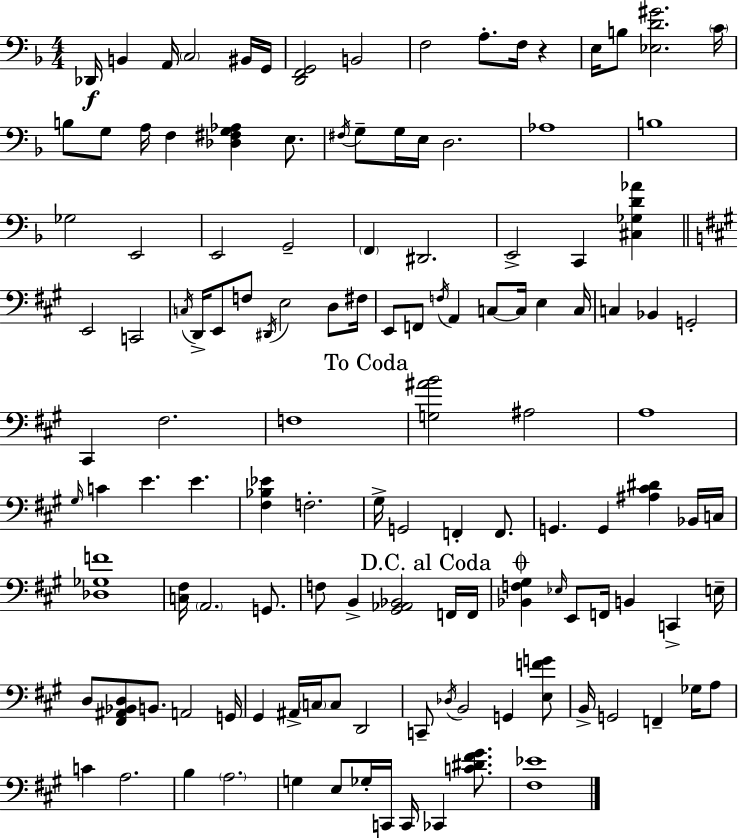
{
  \clef bass
  \numericTimeSignature
  \time 4/4
  \key d \minor
  des,16\f b,4 a,16 \parenthesize c2 bis,16 g,16 | <d, f, g,>2 b,2 | f2 a8.-. f16 r4 | e16 b8 <ees d' gis'>2. \parenthesize c'16 | \break b8 g8 a16 f4 <des fis g aes>4 e8. | \acciaccatura { fis16 } g8-- g16 e16 d2. | aes1 | b1 | \break ges2 e,2 | e,2 g,2-- | \parenthesize f,4 dis,2. | e,2-> c,4 <cis ges d' aes'>4 | \break \bar "||" \break \key a \major e,2 c,2 | \acciaccatura { c16 } d,16-> e,8 f8 \acciaccatura { dis,16 } e2 d8 fis16 | e,8 f,8 \acciaccatura { f16 } a,4 c8~ c16 e4 c16 | c4 bes,4 g,2-. | \break cis,4 fis2. | f1 | \once \override Score.RehearsalMark.break-visibility = #begin-of-line-invisible \once \override Score.RehearsalMark.self-alignment-X = #RIGHT \mark "To Coda" <g ais' b'>2 ais2 | a1 | \break \grace { gis16 } c'4 e'4. e'4. | <fis bes ees'>4 f2.-. | gis16-> g,2 f,4-. f,8. | g,4. g,4 <ais cis' dis'>4 bes,16 c16 | \break <des ges f'>1 | <c fis>16 \parenthesize a,2. g,8. | f8 b,4-> <gis, aes, bes,>2 f,16 f,16 | \once \override Score.RehearsalMark.break-visibility = #begin-of-line-invisible \once \override Score.RehearsalMark.self-alignment-X = #RIGHT \mark "D.C. al Coda" <>^\markup { \musicglyph "scripts.coda" } <bes, f gis>4 \grace { ees16 } e,8 f,16 b,4 c,4-> e16-- | \break d8 <fis, ais, bes, d>8 b,8. a,2 g,16 | gis,4 ais,16-> \parenthesize c16 c8 d,2 | c,8-- \acciaccatura { des16 } b,2 g,4 <e f' g'>8 | b,16-> g,2 f,4-- ges16 a8 | \break c'4 a2. | b4 \parenthesize a2. | g4 e8 ges16-. c,16 c,16 ces,4 <c' dis' fis' gis'>8. | <fis ees'>1 | \break \bar "|."
}